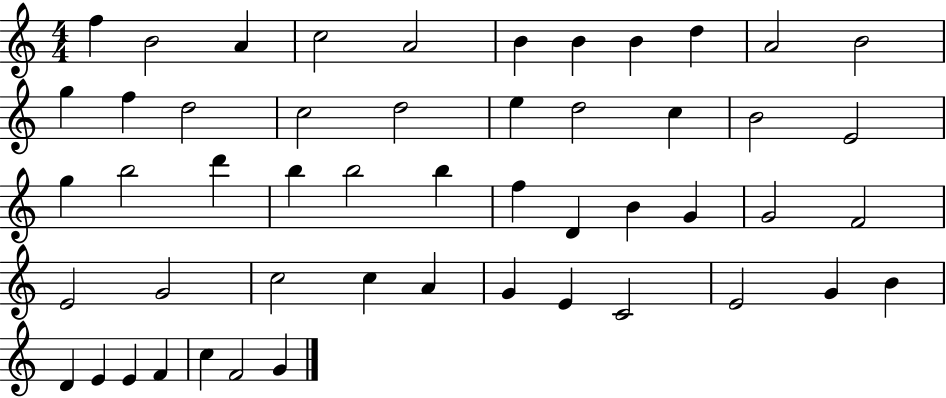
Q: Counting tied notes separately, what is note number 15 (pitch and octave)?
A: C5